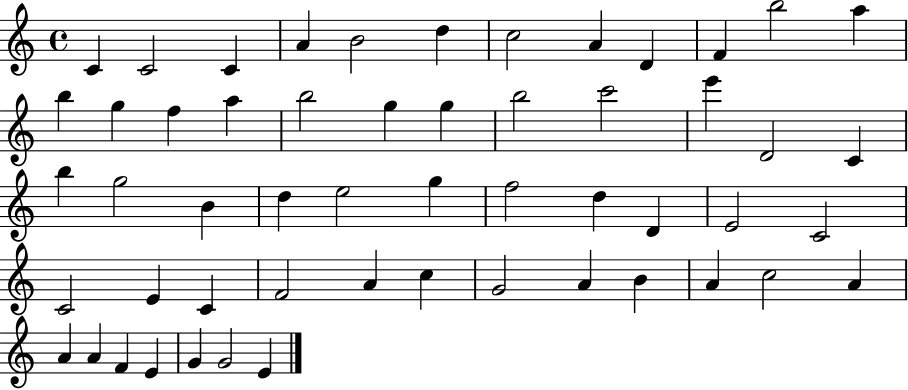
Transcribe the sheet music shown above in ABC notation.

X:1
T:
M:C
L:1/8
K:C
C2 C4 C2 | A2 B4 d2 | c4 A2 D2 | F2 b4 a2 |
b2 g2 f2 a2 | b4 g2 g2 | b4 c'4 | e'2 D4 C2 |
b2 g4 B2 | d2 e4 g2 | f4 d2 D2 | E4 C4 |
C4 E2 C2 | F4 A2 c2 | G4 A2 B2 | A2 c4 A2 |
A2 A2 F2 E2 | G2 G4 E2 |]